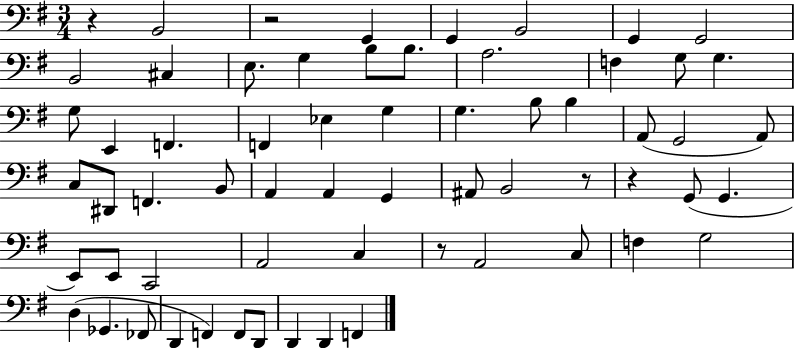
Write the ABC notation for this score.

X:1
T:
M:3/4
L:1/8
K:G clef=bass
z2 B,,4 | z4 G,,2 | G,,2 B,,4 | G,,2 G,,4 |
B,,4 ^C,2 | E,3/2 G,2 B, B,3/2 | A,6 | =F,2 G, G,3 |
G, E,,2 =F,,3 | =F,,2 _E,2 G,2 | G,3 B, B,2 | (A,, G,,4 A,,) |
C, ^D,, =F,,3 B,, | A,,2 A,,2 G,,2 | ^A,, B,,4 z | z2 (G,, G,,3 |
E,,) E,, C,,4 | A,,4 C,2 | z A,,4 C, | =F,2 G,4 |
(D,2 _G,,3 _F,, | D,,2 =F,,2) =F,, D,, | D,,2 D,,2 =F,,2 |]